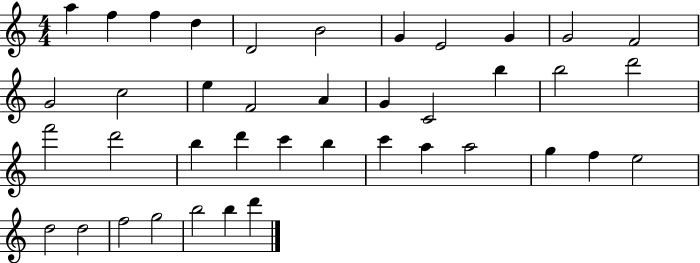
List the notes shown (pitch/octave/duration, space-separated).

A5/q F5/q F5/q D5/q D4/h B4/h G4/q E4/h G4/q G4/h F4/h G4/h C5/h E5/q F4/h A4/q G4/q C4/h B5/q B5/h D6/h F6/h D6/h B5/q D6/q C6/q B5/q C6/q A5/q A5/h G5/q F5/q E5/h D5/h D5/h F5/h G5/h B5/h B5/q D6/q